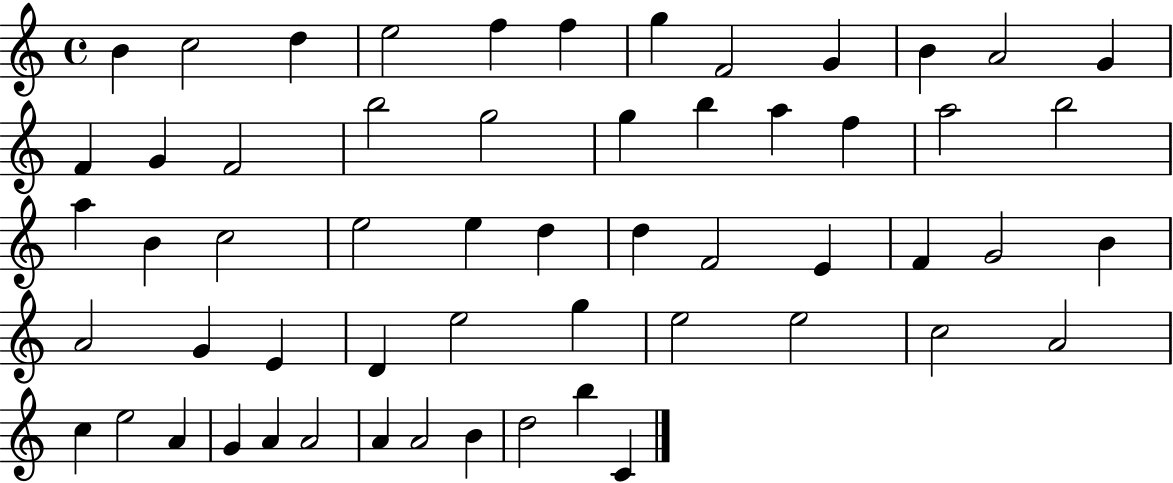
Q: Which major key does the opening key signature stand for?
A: C major